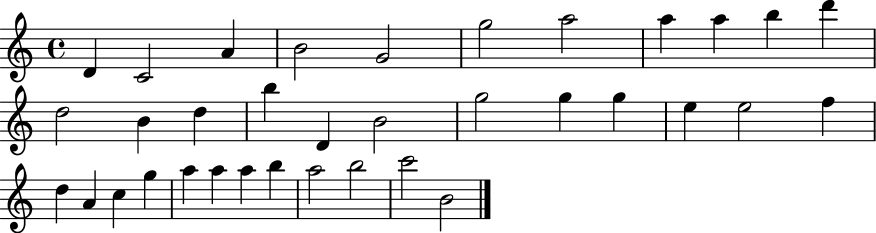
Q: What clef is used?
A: treble